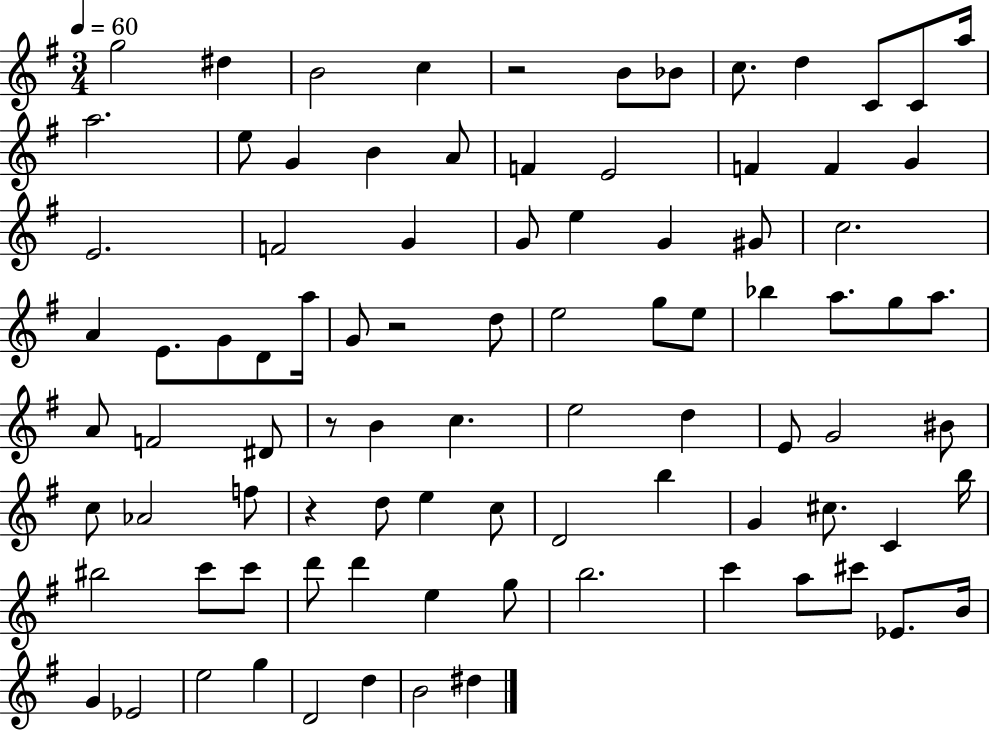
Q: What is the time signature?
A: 3/4